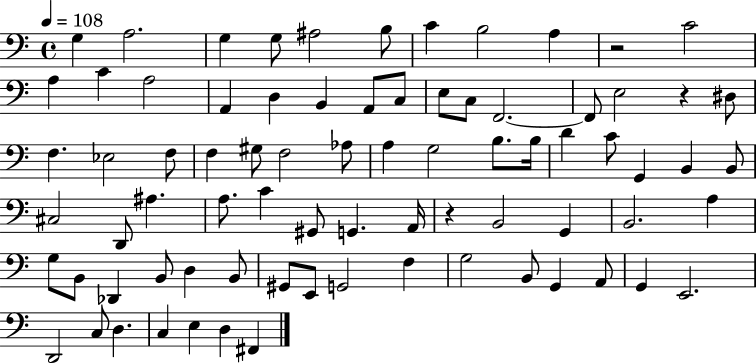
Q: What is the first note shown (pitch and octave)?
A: G3